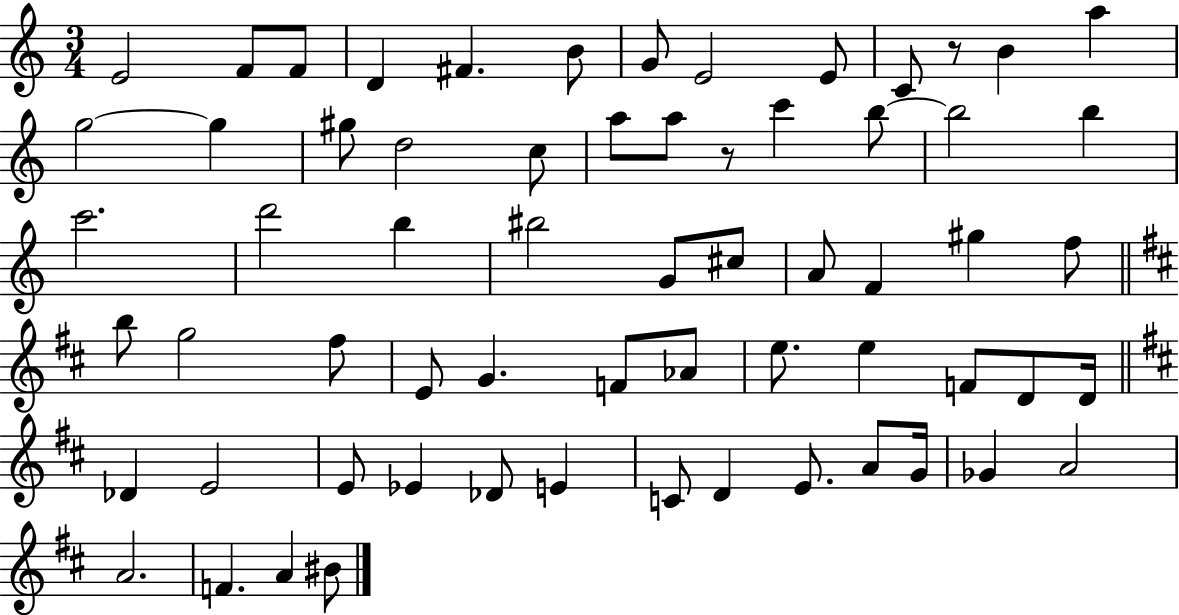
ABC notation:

X:1
T:
M:3/4
L:1/8
K:C
E4 F F | D2 ^F3 B | G E4 E | C z B2 a2 |
g4- g2 | ^g d4 c | a a z c'2 b- | b4 b2 |
c'6 | d'4 b2 | ^b4 G ^c | A F2 ^g2 f ||
K:D
b g4 f | E G3 =F _A | e3/2 e2 =F D D/2 ||
K:D
_D2 E4 | E _E2 _D =E2 | =C D2 E3/2 A G/2 | _G2 A4 |
A6 | =F3 A2 ^B |]